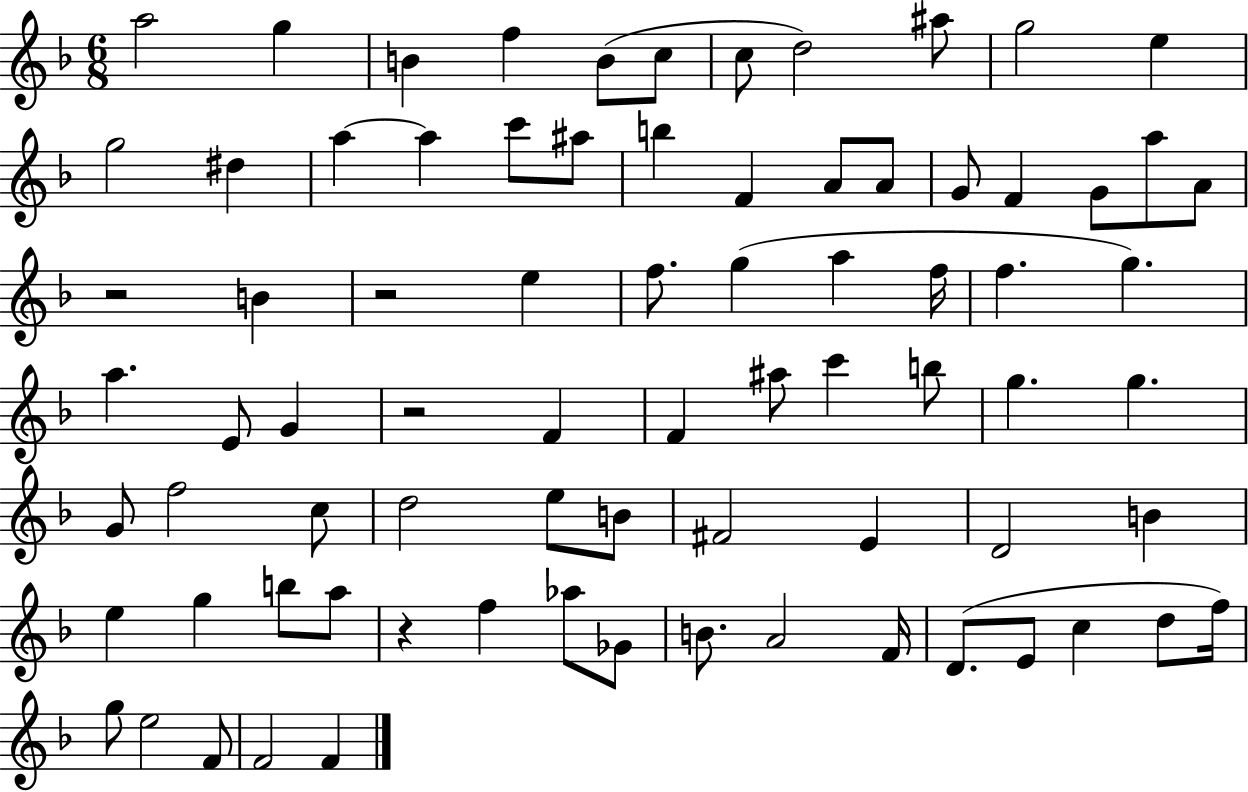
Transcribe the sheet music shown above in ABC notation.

X:1
T:
M:6/8
L:1/8
K:F
a4 g2 | =B2 f2 (=B c | c d4) ^a | g4 e2 |
g4 ^d2 | a2- a2 c' ^a | =b2 F2 A A | G F2 G a A |
z4 =B2 | z4 e2 | f3/2 (g2 a2 f/2 | f3 g3) |
a3 E G2 | z4 F2 | F2 ^a c'2 =b | g3 g3 |
G f4 c | d4 e =B | ^F4 E2 | D4 =B2 |
e2 g2 =b a | z2 f2 _a _G | =B3/2 A4 F/2 | (D3/2 E c2 d f/2) |
g e4 F | F4 F2 |]